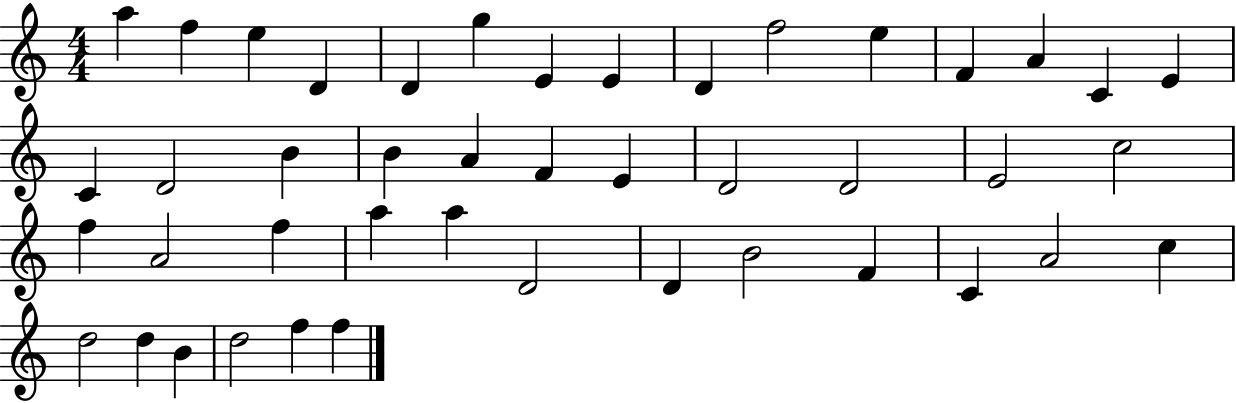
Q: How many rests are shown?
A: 0